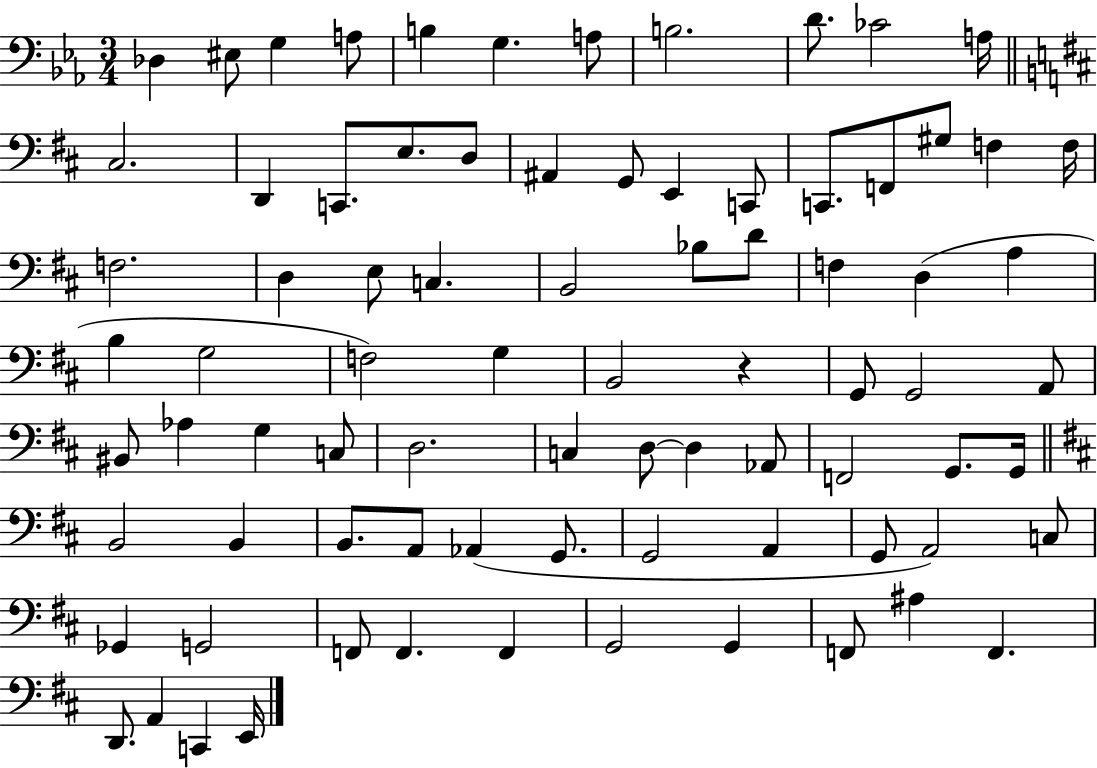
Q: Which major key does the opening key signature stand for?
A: Eb major